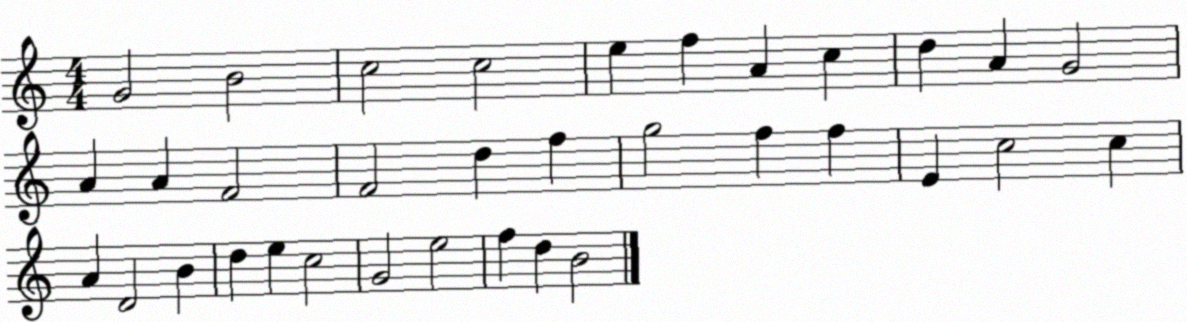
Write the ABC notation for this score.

X:1
T:
M:4/4
L:1/8
K:C
G4 B4 | c4 c4 | e2 f2 A2 c2 | d2 A2 G4 |
A2 A2 F4 | F4 d2 f2 | g4 f2 f2 | E2 c4 c2 |
A2 D4 B2 | d2 e2 c4 | G4 e4 | f2 d2 B4 |]